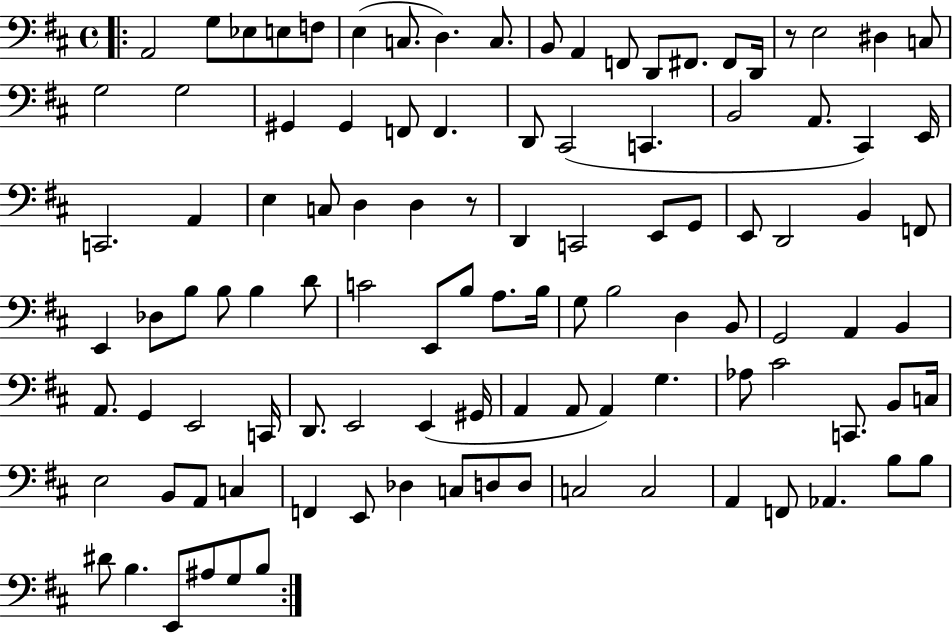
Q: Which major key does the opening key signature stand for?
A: D major